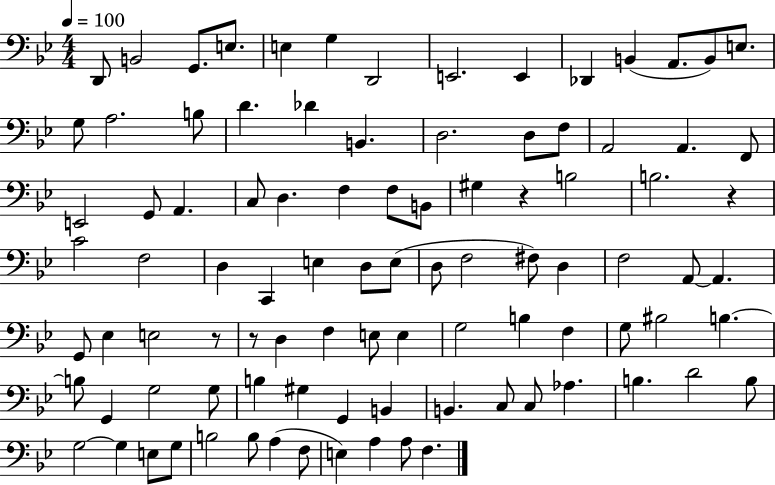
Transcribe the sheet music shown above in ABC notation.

X:1
T:
M:4/4
L:1/8
Q:1/4=100
K:Bb clef=bass
D,, =B,,4 G,,3/2 =E,3/2 | =E,2 G,2 D,,4 | =E,,6 =E,,2 | _D,,2 (=B,,2 A,,3/2 =B,,) =E,3/2 |
G, A,6 =B, | D3 _D2 =B,,3 | D,6 D, F, | A,,4 A,,3 F,, |
=E,,4 G,, A,,3 | C, D,3 F,2 F, =B,, | ^G,2 z2 =B,4 | =B,6 z2 |
C4 F,4 | D,2 C,,2 =E,2 D, (=E, | D, F,4 ^F,) D,2 | F,4 A,,- A,,3 |
G,, E,2 =E,4 z | z D,2 F,2 =E, =E,2 | G,4 =B,2 F,2 | G, ^B,4 =B,3- |
=B, G,,2 G,4 G, | =B,2 ^G,2 =G,,2 =B,,2 | =B,,3 C, C, _A,3 | =B,3 D4 =B, |
G,4- G,2 =E, G, | =B,4 =B, (A,2 F, | =E,2) A,2 A, F,3 |]